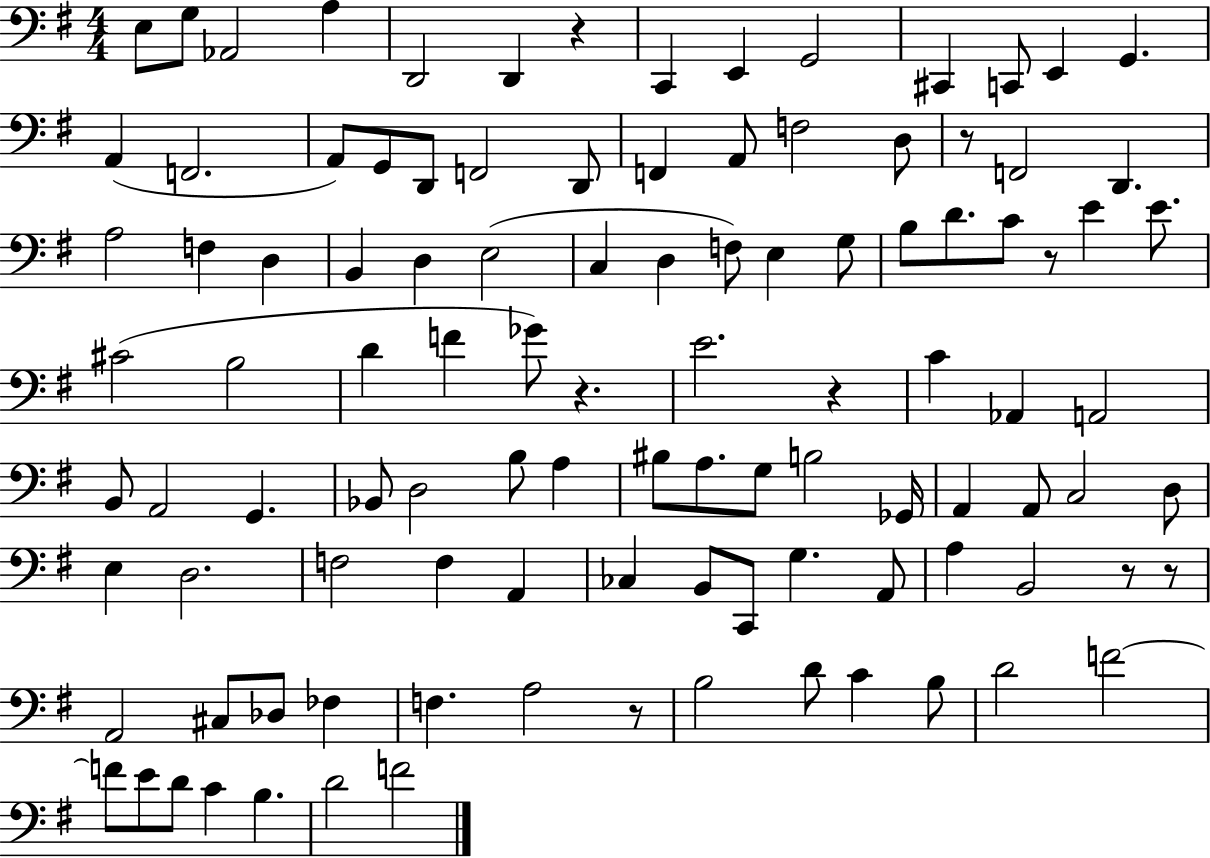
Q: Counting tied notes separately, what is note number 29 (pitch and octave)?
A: D3